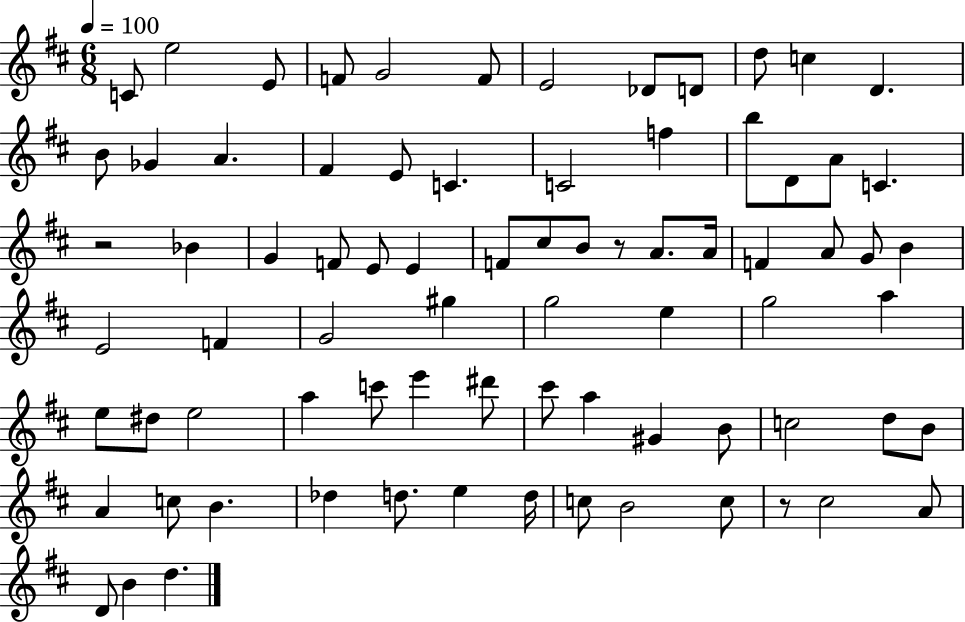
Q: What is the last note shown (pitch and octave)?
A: D5